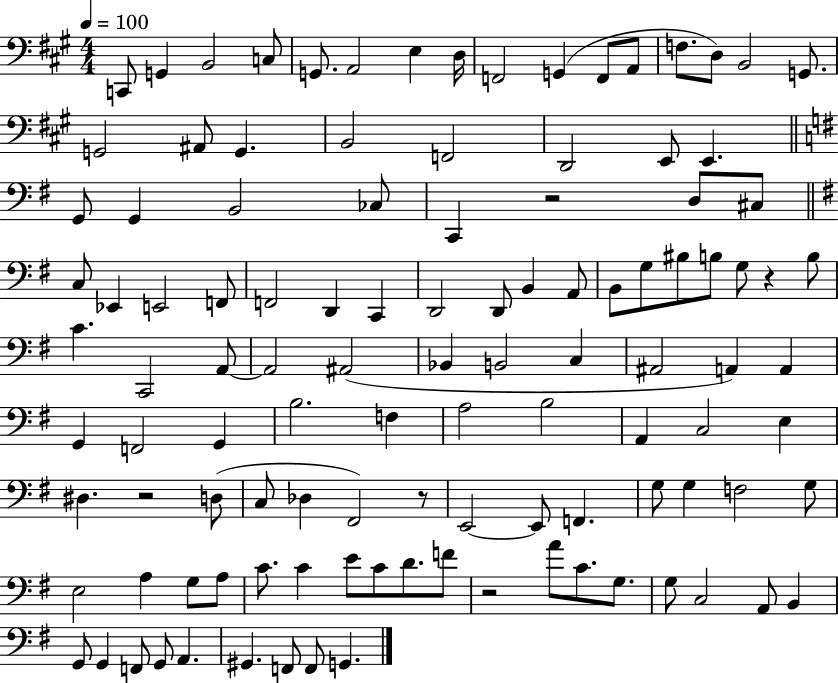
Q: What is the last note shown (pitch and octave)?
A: G2